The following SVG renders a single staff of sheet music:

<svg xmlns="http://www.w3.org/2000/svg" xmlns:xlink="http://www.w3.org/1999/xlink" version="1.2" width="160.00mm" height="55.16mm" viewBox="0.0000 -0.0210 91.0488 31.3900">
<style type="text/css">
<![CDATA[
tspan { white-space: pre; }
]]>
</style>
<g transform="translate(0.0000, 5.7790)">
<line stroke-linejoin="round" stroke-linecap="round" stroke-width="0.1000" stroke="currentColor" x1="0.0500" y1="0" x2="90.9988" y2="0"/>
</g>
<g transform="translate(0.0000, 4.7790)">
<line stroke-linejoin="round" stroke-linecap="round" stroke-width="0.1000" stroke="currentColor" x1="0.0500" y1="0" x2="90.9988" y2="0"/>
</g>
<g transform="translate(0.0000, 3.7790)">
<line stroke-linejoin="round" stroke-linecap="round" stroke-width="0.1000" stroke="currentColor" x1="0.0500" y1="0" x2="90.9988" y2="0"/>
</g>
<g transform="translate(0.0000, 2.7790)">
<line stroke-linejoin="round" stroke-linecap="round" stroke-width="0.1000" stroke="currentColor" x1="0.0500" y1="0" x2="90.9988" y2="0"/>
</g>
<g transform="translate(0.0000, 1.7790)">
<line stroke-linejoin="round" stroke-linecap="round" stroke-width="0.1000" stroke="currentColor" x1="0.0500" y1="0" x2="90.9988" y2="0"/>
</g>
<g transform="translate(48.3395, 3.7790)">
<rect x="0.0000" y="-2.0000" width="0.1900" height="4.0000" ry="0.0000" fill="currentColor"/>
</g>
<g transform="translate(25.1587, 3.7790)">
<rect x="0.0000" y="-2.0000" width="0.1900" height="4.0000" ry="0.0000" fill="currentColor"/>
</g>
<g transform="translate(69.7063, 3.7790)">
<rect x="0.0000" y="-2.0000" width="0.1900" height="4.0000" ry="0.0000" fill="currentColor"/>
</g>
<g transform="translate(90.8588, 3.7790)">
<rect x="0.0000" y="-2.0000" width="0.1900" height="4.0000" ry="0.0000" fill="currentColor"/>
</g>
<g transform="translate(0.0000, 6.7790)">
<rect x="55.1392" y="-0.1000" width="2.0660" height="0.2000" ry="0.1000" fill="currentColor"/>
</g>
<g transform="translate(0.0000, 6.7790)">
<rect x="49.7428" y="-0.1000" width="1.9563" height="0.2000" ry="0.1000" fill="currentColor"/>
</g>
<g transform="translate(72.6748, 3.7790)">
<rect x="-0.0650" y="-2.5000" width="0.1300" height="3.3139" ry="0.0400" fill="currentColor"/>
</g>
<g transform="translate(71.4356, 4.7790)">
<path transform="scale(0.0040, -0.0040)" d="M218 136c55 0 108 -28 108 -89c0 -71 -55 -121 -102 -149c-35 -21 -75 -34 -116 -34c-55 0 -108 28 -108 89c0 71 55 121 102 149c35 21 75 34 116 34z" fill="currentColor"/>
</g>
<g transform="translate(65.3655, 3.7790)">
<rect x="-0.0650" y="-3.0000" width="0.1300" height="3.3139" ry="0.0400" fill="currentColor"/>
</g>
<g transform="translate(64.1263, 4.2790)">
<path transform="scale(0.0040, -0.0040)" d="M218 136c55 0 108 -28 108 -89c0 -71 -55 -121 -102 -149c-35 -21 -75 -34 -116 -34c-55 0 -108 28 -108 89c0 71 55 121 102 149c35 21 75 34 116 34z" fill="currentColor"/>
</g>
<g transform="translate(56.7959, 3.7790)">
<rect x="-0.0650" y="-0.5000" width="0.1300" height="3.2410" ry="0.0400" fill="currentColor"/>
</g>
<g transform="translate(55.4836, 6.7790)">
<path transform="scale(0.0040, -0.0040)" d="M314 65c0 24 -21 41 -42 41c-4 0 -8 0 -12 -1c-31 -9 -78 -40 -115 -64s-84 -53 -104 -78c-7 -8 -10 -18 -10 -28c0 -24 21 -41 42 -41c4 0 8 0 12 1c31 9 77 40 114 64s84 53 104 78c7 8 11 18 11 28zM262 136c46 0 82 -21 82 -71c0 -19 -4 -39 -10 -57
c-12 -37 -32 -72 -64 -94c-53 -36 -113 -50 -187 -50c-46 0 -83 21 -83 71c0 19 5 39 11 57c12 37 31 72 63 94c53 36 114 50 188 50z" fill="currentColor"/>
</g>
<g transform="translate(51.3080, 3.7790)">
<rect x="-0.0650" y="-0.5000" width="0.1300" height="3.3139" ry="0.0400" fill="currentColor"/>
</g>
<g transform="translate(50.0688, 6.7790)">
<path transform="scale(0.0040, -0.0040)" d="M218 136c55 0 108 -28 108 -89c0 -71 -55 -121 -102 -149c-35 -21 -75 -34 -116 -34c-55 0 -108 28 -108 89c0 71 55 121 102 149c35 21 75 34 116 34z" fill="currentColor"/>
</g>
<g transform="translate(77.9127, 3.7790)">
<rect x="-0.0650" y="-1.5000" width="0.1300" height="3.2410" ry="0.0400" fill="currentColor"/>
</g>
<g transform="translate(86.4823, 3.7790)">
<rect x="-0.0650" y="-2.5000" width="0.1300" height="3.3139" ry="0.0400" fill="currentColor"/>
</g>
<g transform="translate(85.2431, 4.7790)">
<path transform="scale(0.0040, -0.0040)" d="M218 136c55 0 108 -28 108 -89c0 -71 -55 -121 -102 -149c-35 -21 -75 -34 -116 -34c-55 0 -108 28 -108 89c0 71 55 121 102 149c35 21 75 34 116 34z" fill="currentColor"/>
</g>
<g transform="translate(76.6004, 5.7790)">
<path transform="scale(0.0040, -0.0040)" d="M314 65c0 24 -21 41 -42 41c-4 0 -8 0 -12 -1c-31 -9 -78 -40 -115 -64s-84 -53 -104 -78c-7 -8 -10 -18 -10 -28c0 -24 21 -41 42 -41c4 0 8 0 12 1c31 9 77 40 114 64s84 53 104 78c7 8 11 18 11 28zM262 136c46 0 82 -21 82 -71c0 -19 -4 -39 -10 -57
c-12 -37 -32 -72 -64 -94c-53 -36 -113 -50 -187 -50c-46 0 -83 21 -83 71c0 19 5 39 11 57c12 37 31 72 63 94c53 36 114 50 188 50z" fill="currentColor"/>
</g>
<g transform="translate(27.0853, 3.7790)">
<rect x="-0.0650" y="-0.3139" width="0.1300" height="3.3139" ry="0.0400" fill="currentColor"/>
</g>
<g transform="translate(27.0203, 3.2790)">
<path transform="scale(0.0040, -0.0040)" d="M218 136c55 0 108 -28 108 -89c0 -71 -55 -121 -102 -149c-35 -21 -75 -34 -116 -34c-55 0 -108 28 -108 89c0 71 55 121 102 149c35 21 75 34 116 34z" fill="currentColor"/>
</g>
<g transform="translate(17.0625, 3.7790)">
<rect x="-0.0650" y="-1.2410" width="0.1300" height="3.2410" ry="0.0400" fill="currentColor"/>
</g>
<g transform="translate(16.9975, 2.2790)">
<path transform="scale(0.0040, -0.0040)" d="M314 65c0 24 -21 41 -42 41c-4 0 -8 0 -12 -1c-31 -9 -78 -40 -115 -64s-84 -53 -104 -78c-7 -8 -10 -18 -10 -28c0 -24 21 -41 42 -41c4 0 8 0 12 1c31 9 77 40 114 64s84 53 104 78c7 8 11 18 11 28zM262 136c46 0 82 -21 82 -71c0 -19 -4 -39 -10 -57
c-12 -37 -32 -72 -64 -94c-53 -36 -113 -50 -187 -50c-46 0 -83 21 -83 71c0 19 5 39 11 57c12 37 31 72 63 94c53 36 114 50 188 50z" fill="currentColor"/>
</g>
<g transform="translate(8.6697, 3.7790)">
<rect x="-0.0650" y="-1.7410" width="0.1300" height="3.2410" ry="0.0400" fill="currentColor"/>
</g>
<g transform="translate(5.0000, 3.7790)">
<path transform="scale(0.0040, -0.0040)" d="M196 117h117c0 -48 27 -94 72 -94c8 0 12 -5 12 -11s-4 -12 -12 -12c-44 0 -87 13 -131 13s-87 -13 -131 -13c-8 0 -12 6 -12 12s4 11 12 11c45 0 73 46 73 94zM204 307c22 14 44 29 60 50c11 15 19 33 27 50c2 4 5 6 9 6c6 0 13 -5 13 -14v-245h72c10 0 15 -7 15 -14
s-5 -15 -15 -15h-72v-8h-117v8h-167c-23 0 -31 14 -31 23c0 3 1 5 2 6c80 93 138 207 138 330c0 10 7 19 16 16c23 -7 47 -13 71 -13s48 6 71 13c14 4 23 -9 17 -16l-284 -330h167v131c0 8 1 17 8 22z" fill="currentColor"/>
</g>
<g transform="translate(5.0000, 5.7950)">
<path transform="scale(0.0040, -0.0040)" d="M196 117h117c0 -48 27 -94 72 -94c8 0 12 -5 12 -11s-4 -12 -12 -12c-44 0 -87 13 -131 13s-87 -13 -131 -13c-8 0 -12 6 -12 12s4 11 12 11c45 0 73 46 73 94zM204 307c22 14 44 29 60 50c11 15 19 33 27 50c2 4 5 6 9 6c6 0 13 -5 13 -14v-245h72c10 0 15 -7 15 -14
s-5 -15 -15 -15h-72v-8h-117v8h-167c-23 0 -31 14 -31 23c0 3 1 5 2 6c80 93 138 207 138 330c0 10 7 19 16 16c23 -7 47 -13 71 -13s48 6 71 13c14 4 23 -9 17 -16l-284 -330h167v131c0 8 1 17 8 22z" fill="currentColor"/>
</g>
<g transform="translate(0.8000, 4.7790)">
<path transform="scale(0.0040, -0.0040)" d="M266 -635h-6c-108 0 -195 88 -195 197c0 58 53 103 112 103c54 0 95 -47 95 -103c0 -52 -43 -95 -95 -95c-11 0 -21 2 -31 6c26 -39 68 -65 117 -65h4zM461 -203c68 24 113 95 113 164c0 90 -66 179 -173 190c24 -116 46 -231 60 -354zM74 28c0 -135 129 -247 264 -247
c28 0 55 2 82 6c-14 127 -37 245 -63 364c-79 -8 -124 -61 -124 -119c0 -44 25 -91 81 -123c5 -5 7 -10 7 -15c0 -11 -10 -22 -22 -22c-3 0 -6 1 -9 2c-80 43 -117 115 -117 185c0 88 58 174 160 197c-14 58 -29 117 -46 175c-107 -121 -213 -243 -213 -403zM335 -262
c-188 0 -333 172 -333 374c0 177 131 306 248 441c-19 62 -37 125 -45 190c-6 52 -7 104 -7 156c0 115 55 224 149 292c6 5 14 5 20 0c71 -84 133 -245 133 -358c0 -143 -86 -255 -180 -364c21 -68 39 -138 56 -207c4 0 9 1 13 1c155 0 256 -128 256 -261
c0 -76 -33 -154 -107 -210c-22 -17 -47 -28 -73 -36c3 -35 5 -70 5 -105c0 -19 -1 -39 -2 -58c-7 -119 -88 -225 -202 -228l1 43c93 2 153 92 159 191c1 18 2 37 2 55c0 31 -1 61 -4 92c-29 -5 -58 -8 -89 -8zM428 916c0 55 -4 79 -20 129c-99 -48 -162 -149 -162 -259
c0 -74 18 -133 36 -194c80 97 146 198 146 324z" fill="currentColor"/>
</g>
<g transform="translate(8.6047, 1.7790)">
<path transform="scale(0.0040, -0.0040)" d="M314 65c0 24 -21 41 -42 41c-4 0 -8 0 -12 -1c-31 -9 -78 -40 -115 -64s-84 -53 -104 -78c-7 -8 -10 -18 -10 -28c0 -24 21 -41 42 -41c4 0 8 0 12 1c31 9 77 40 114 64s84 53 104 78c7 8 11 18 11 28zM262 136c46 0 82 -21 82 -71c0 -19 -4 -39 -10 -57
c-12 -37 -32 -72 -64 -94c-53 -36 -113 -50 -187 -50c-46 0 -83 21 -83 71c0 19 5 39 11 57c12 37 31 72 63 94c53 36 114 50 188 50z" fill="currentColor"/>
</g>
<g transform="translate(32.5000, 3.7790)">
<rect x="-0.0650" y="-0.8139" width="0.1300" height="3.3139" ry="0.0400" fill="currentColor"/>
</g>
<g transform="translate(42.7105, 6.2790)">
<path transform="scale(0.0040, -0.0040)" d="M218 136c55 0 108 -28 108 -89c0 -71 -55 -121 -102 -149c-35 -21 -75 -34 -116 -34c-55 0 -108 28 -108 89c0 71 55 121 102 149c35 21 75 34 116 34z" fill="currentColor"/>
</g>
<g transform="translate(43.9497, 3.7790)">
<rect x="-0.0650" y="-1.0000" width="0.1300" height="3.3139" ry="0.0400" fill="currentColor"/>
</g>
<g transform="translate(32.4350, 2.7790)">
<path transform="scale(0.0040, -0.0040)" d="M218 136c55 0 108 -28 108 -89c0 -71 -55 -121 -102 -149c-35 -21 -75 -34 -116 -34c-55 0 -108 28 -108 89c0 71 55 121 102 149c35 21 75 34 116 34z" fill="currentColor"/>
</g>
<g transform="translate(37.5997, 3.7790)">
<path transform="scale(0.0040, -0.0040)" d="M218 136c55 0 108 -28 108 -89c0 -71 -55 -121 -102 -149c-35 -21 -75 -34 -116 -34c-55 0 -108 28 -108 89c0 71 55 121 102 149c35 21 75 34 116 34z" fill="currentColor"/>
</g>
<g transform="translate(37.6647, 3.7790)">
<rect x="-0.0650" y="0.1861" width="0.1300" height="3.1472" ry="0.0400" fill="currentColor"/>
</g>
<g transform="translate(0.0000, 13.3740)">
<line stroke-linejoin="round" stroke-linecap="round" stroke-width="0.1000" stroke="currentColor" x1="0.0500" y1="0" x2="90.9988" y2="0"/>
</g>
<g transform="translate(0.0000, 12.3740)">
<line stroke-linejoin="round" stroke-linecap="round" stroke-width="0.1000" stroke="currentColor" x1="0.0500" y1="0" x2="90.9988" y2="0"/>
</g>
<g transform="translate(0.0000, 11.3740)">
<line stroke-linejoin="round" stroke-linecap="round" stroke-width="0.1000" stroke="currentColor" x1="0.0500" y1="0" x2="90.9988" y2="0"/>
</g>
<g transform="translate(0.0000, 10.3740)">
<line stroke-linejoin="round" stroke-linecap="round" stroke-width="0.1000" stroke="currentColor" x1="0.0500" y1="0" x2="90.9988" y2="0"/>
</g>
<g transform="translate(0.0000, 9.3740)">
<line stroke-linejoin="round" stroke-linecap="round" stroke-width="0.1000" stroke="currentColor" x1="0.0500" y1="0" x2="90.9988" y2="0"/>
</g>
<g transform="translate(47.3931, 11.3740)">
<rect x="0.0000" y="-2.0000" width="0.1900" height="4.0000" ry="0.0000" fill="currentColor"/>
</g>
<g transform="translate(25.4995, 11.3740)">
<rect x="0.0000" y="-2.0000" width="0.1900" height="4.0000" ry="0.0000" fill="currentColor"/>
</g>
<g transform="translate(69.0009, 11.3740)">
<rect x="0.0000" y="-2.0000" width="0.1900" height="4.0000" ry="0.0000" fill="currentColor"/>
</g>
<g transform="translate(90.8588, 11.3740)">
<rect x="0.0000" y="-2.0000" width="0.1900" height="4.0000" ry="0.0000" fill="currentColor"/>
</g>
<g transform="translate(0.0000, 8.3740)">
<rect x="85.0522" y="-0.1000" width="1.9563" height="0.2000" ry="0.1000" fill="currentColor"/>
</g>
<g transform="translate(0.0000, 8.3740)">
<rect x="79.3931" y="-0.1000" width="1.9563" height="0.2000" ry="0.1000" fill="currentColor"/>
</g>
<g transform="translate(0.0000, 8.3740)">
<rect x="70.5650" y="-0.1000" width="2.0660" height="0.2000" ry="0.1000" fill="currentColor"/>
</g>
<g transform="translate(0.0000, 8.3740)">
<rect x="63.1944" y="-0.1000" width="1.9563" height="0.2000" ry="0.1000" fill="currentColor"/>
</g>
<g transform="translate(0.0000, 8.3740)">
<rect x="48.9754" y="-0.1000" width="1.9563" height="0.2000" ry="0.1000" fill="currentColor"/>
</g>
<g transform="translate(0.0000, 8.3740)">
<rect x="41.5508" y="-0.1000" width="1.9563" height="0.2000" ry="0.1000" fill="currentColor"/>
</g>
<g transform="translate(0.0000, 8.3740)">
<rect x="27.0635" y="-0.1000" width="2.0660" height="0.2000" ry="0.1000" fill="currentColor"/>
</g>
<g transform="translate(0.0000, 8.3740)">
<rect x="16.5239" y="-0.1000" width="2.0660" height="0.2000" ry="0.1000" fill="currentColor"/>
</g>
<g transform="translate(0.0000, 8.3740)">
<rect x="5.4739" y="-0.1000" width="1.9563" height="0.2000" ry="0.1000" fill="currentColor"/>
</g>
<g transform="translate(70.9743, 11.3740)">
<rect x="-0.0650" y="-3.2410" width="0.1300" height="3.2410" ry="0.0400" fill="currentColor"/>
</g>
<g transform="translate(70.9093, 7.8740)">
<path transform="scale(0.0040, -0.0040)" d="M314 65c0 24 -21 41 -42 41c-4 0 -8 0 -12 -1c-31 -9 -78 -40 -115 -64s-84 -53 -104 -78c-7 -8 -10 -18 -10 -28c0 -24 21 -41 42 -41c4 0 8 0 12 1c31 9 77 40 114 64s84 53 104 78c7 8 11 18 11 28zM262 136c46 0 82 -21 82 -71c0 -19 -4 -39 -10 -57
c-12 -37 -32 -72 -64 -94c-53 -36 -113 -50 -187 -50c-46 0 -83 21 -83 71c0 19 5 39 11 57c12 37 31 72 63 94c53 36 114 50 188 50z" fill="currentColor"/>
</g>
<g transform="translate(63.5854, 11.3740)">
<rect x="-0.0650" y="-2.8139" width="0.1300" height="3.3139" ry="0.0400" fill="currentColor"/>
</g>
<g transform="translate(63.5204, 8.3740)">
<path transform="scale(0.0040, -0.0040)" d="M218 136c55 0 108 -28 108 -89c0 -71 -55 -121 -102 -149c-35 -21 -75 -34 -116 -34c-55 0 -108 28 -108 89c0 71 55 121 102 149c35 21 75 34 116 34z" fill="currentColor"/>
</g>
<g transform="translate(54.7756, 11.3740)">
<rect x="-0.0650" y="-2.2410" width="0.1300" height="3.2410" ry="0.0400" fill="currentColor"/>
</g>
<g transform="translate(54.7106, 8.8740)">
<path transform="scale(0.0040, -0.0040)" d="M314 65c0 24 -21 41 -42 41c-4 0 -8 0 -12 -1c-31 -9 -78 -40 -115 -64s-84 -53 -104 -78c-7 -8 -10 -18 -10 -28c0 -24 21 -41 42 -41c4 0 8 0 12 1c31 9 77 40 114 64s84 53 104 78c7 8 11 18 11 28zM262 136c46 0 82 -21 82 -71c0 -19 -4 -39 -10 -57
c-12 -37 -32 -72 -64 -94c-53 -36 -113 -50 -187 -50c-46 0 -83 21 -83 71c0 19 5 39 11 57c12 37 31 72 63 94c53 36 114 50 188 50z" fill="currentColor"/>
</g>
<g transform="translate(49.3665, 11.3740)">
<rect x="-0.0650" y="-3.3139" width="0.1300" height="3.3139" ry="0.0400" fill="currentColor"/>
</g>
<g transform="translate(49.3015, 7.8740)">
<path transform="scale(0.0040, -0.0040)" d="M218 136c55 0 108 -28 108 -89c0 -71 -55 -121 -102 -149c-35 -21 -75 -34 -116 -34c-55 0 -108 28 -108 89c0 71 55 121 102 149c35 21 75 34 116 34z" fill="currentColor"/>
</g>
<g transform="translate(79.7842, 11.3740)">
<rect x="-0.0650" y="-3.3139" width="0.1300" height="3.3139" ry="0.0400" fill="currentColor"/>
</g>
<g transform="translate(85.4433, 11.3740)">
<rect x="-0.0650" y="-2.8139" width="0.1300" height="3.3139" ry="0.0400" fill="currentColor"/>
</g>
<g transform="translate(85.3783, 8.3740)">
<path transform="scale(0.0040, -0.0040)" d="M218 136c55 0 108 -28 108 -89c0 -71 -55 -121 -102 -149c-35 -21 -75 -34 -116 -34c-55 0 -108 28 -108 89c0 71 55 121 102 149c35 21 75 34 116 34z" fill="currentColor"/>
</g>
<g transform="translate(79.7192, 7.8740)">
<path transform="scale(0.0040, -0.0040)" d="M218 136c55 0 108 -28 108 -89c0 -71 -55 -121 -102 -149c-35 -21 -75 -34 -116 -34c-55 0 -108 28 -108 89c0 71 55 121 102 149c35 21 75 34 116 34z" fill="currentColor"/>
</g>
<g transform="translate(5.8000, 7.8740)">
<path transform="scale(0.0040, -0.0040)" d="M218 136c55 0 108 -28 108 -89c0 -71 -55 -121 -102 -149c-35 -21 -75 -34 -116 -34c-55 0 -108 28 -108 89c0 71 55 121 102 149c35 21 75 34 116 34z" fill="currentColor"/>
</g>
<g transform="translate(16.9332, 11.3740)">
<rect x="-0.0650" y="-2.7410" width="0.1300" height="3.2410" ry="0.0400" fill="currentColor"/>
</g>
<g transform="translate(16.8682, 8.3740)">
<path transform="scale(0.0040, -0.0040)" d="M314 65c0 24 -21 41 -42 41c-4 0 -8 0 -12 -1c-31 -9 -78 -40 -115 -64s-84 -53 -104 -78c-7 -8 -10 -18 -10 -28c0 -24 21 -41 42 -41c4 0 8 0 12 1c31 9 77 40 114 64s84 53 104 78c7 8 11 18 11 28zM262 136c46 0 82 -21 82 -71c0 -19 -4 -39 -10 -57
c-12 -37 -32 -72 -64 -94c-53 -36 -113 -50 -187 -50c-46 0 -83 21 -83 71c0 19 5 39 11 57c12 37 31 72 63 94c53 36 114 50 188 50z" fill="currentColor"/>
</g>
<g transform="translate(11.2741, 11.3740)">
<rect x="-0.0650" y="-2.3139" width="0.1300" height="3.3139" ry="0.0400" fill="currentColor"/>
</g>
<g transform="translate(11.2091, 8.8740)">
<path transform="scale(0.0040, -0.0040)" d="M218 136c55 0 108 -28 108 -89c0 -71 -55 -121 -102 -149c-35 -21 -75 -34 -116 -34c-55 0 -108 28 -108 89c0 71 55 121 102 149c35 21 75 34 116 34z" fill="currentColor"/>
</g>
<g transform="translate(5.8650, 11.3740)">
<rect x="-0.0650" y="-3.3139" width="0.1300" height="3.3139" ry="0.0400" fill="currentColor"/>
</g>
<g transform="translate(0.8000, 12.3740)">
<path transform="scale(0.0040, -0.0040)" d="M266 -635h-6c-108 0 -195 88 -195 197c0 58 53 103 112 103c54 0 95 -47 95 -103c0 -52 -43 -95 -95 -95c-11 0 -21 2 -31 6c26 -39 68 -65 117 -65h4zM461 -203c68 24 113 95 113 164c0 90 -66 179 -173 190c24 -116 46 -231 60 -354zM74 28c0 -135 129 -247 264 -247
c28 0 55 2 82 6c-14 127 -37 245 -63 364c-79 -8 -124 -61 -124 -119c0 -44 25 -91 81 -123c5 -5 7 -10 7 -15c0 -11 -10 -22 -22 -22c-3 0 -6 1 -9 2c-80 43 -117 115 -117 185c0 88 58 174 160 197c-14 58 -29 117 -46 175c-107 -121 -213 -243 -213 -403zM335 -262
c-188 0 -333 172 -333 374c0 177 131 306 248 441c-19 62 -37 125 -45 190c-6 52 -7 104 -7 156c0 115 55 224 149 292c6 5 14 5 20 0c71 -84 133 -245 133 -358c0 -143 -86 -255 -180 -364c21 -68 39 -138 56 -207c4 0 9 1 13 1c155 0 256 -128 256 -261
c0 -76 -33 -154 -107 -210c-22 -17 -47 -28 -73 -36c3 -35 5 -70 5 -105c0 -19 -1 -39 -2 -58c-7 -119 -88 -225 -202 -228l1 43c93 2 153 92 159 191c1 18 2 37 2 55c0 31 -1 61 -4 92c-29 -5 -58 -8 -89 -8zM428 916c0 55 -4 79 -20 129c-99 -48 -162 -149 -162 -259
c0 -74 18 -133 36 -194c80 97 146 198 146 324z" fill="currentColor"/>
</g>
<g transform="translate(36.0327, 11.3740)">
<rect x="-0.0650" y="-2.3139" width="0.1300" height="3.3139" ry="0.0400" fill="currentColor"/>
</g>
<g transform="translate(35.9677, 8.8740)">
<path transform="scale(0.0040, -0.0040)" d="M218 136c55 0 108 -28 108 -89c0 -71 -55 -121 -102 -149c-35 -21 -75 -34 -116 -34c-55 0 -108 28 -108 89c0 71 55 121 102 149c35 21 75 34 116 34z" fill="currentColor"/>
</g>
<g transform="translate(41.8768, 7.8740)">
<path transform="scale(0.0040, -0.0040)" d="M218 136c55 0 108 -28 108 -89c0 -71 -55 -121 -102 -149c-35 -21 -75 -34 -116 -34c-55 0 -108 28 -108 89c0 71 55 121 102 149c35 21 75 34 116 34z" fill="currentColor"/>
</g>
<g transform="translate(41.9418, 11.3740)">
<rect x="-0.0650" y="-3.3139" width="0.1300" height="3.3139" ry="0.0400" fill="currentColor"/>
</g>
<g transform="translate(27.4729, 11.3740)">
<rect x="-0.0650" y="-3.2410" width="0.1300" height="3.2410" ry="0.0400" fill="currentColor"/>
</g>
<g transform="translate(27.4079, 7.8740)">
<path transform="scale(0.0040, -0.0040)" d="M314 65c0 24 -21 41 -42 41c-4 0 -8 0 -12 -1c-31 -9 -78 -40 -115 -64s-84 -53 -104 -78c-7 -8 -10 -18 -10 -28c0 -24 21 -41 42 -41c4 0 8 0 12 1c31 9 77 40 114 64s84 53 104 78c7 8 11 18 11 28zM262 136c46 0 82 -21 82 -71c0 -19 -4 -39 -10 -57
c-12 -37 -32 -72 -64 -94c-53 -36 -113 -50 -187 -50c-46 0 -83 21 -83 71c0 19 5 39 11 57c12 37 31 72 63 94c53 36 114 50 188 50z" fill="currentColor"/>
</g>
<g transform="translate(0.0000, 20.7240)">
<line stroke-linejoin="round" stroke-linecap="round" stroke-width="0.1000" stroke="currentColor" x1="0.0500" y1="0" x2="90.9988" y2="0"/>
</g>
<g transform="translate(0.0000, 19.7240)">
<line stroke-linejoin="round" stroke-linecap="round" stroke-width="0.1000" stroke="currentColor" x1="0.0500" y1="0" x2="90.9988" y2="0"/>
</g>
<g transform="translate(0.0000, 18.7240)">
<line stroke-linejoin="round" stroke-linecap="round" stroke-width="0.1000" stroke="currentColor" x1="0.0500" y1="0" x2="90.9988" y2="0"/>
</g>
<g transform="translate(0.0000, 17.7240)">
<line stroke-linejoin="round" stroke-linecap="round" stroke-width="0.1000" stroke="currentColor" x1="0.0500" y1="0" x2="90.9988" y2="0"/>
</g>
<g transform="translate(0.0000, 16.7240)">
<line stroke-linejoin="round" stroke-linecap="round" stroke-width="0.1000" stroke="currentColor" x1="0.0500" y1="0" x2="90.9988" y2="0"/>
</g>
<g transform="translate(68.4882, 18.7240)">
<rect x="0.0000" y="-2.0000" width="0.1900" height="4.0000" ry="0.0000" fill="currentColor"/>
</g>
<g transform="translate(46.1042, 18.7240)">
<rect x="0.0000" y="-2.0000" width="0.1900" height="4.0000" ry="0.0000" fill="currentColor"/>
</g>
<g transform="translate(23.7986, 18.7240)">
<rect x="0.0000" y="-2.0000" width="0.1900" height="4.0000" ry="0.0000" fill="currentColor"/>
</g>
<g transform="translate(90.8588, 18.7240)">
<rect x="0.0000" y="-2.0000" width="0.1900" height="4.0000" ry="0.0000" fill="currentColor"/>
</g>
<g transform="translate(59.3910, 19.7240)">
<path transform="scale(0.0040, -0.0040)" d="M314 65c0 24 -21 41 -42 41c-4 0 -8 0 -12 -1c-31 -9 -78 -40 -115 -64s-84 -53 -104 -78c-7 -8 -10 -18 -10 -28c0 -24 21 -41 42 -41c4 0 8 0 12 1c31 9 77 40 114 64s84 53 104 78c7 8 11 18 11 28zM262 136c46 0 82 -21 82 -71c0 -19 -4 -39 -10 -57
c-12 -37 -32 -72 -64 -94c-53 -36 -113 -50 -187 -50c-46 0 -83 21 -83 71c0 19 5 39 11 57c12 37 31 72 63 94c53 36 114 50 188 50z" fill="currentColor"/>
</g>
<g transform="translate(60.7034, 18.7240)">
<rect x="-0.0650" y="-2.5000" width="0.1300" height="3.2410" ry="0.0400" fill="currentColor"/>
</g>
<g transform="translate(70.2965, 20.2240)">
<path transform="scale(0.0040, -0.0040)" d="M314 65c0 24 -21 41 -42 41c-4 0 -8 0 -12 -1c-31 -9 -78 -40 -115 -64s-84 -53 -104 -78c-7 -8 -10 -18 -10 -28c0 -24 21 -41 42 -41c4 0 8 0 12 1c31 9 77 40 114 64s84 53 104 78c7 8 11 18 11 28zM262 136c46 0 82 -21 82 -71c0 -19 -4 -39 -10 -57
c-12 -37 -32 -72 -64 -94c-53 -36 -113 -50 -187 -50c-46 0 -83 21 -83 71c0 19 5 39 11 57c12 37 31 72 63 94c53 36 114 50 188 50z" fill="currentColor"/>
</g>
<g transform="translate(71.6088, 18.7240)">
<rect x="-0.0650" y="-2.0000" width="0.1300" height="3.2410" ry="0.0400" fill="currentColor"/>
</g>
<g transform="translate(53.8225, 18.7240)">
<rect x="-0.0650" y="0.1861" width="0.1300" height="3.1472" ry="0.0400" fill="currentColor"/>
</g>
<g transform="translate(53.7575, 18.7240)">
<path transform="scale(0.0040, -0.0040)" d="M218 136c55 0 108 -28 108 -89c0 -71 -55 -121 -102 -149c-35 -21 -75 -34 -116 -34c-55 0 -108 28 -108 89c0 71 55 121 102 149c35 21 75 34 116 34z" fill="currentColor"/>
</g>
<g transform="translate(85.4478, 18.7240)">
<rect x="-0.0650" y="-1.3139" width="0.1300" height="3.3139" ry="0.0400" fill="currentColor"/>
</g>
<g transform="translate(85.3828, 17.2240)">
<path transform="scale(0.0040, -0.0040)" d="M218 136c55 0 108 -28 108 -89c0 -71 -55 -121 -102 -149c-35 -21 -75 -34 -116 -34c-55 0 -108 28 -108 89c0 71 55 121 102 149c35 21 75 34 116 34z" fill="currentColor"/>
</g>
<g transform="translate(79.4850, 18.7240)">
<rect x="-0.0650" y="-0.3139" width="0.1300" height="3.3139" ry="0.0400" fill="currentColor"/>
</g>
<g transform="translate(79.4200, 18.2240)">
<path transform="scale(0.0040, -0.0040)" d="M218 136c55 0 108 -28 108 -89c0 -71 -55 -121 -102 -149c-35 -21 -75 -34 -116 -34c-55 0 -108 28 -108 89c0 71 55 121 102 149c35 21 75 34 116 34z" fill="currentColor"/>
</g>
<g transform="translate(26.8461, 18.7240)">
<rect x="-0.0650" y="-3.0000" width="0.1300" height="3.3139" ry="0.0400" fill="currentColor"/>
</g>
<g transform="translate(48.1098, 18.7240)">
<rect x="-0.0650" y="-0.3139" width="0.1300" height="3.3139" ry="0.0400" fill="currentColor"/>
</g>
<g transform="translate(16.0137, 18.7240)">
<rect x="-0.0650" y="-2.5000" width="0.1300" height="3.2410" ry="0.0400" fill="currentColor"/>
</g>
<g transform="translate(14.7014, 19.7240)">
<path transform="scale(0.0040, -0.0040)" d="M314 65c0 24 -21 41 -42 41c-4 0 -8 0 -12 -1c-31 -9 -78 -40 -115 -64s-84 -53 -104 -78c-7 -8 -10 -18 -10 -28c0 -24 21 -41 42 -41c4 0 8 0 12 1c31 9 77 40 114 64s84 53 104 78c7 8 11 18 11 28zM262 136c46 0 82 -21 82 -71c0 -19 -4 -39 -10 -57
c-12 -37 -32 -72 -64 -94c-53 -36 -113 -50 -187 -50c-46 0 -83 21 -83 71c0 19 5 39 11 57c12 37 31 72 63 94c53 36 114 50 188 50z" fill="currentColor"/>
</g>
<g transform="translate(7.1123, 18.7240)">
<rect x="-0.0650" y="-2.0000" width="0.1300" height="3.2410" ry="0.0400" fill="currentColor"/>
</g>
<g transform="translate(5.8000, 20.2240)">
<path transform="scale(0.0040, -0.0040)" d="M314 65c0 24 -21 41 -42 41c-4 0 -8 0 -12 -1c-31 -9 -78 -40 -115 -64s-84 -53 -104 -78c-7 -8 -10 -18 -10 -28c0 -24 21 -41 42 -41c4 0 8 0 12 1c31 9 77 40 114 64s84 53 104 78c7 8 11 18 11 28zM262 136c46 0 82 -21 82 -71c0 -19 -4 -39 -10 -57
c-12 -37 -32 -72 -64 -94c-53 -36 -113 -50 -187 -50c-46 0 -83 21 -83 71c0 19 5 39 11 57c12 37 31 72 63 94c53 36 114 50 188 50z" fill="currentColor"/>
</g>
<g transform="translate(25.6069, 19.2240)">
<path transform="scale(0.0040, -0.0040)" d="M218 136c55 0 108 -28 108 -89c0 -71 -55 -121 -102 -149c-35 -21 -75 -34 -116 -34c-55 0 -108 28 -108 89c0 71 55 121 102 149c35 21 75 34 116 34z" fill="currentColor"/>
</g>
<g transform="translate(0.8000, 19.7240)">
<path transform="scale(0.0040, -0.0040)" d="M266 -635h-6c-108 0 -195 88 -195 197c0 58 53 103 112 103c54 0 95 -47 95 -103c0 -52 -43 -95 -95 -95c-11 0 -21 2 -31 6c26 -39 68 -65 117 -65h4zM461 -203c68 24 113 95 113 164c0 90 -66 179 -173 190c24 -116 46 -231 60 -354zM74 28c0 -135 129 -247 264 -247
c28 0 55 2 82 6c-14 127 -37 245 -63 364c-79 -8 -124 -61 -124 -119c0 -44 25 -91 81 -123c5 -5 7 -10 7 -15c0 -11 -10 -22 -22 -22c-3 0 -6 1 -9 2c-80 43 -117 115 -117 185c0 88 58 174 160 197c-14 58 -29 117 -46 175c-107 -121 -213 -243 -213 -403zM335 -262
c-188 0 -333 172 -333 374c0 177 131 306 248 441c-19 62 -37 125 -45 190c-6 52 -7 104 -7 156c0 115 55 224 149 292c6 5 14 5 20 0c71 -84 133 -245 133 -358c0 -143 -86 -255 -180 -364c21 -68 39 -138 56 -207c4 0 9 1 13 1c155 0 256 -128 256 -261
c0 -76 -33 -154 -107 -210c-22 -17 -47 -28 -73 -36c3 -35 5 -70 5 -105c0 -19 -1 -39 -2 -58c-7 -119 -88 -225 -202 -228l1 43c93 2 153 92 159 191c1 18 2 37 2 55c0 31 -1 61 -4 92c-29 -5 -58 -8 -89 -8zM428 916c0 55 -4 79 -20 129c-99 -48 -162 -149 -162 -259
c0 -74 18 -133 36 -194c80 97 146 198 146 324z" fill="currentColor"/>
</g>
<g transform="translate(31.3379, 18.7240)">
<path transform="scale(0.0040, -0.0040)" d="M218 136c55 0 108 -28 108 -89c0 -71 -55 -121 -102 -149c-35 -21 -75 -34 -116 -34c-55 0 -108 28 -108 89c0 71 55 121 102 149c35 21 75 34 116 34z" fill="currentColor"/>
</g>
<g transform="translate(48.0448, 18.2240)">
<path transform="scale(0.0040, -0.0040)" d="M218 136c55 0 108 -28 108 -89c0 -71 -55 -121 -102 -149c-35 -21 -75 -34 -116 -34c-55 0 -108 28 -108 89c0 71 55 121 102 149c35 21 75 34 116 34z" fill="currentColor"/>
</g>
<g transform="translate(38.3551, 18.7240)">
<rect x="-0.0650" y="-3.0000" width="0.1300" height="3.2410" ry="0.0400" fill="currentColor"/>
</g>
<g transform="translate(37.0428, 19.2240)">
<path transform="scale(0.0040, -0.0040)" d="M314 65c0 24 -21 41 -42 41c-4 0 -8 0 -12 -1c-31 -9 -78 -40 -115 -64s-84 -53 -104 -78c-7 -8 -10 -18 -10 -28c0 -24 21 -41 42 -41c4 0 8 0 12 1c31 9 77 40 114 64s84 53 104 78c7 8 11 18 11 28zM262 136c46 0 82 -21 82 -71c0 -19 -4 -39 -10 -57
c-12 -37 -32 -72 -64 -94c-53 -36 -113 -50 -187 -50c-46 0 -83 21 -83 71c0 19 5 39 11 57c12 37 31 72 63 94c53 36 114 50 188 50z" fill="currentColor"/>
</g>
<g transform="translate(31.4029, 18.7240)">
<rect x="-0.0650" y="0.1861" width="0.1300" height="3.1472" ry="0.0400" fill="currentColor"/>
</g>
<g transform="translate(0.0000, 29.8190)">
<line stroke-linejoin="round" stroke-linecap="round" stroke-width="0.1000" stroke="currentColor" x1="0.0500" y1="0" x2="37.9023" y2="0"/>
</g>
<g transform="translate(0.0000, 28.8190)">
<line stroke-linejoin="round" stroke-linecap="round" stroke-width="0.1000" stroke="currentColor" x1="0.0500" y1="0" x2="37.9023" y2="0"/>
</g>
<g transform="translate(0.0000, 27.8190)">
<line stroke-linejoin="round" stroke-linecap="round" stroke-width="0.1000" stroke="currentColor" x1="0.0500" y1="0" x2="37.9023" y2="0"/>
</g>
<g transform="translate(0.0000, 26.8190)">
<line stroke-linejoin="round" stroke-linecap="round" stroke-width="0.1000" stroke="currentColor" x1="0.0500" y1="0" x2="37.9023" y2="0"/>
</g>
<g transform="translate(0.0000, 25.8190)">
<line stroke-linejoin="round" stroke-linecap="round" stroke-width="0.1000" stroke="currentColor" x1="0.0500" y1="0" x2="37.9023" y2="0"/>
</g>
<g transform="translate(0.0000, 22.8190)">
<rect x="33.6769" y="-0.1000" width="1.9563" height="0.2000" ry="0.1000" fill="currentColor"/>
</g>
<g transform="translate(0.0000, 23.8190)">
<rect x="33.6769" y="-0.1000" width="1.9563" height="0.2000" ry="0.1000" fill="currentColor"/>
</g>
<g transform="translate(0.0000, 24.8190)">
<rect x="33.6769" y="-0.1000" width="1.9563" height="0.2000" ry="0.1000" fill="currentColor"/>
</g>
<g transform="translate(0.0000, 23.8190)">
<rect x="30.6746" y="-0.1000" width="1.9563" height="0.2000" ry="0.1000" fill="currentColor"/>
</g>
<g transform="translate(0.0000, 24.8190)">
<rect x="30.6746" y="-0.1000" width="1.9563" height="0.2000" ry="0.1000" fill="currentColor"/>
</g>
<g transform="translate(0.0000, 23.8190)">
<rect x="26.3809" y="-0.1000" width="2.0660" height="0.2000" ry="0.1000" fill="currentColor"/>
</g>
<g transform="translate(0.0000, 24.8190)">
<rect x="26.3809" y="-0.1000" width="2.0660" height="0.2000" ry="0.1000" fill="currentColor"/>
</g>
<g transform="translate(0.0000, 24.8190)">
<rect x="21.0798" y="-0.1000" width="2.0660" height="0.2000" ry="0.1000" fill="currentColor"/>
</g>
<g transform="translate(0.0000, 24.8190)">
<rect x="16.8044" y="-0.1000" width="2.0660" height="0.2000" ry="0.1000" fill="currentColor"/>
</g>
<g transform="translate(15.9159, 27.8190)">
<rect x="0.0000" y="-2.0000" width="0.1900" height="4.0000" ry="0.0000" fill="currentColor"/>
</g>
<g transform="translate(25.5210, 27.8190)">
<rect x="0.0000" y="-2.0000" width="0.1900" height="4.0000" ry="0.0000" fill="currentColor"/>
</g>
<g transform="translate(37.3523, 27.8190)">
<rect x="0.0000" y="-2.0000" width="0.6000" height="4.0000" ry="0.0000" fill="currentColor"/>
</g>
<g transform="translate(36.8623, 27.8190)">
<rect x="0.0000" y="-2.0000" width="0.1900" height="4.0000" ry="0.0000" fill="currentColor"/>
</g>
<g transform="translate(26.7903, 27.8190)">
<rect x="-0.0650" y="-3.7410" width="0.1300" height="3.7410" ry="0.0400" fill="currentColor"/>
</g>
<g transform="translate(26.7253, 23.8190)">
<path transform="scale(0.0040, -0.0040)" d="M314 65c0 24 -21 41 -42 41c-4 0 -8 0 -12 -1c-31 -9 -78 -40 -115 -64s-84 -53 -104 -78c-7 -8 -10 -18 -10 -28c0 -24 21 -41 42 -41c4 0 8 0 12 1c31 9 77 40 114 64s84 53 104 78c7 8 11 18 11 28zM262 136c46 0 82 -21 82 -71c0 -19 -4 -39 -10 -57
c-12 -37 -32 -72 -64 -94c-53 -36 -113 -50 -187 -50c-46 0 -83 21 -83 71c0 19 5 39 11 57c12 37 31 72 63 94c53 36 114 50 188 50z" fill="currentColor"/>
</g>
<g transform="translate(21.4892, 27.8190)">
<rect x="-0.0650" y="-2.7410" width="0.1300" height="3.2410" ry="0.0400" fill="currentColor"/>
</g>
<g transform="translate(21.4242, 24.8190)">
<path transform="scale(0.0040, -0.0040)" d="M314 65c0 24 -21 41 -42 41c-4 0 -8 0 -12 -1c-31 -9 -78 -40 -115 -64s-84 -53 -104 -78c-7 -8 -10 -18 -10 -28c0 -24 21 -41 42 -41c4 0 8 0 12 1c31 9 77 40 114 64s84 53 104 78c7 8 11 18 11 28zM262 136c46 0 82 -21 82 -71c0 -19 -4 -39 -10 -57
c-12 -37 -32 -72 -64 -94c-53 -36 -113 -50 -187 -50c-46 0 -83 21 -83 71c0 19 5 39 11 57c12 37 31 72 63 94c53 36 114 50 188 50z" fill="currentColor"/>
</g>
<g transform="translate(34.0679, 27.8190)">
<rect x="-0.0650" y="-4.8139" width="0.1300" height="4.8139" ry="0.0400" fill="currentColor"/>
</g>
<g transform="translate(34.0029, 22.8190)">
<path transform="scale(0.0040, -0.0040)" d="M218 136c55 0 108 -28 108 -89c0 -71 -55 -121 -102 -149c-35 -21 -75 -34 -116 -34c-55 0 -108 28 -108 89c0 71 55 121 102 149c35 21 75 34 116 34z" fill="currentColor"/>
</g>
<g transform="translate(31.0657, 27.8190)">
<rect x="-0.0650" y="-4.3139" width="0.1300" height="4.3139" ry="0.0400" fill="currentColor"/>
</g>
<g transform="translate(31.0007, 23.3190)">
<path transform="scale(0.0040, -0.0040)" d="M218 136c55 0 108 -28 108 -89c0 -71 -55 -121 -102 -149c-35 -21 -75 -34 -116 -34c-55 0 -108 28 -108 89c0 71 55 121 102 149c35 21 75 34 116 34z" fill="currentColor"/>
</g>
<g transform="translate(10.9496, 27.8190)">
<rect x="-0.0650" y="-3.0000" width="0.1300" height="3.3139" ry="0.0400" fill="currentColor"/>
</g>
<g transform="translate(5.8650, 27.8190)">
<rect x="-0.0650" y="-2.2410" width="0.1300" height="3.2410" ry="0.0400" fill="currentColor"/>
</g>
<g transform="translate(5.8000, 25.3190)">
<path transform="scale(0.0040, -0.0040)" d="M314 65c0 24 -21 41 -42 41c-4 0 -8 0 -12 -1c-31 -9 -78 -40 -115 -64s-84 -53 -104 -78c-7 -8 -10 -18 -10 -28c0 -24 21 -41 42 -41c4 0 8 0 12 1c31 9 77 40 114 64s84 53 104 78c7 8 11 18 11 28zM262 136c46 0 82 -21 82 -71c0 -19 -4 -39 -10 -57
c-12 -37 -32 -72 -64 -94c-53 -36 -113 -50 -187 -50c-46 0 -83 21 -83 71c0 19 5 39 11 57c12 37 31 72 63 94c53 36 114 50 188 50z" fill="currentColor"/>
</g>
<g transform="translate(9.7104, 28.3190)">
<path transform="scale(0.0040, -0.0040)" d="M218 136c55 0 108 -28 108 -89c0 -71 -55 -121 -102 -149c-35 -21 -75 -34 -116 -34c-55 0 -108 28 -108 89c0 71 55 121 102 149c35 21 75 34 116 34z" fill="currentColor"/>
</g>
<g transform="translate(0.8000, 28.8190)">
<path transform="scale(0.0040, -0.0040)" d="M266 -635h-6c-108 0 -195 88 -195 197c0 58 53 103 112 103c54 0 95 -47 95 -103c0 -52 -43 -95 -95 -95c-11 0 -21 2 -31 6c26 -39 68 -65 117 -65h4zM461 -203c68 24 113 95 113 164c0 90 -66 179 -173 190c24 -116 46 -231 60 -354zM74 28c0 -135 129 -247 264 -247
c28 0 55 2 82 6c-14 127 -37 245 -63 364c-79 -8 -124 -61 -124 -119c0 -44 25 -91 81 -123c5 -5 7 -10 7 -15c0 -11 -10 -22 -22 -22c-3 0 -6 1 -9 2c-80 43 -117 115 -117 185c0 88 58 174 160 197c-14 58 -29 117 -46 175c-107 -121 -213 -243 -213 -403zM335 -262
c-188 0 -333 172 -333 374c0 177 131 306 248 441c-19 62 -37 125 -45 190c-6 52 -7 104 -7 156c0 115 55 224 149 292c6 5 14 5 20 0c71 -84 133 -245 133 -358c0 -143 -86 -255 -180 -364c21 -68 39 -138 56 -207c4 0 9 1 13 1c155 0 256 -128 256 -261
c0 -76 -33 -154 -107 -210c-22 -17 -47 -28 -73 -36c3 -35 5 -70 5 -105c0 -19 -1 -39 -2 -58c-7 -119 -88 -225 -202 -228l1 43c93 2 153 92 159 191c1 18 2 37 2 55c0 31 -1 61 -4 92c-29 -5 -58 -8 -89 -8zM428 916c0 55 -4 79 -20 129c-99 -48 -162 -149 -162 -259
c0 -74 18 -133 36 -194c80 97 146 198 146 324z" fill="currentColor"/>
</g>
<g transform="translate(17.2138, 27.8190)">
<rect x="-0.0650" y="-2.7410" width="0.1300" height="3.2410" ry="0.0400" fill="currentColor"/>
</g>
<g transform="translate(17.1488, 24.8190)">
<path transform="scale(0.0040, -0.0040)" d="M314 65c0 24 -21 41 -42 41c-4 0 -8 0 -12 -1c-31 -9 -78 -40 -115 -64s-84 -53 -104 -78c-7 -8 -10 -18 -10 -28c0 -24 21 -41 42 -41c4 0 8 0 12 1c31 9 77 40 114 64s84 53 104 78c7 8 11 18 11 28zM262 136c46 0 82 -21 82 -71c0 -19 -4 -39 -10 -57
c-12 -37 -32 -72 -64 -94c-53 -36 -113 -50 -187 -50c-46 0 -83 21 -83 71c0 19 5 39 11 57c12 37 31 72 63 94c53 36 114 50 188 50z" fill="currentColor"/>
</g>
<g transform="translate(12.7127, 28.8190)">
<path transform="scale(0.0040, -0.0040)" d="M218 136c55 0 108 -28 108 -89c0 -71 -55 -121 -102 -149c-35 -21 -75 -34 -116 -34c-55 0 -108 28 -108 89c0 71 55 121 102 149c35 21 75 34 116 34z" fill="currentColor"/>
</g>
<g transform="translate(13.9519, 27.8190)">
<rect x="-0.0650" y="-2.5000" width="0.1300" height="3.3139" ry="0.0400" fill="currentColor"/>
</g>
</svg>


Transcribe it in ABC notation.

X:1
T:
M:4/4
L:1/8
K:C
f4 e4 | c2 d2 B2 D2 | C2 C4 A2 | G2 E4 G2 |
b2 g2 a4 | b4 g2 b2 | b2 g4 a2 | b4 b2 a2 |
F4 G4 | A2 B2 A4 | c2 B2 G4 | F4 c2 e2 |
g4 A2 G2 | a4 a4 | c'4 d'2 e'2 |]